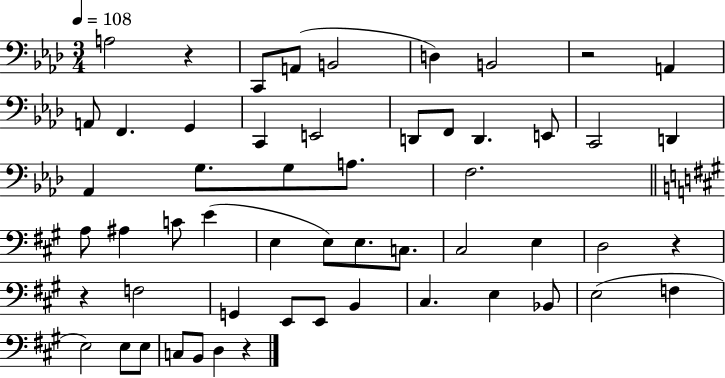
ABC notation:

X:1
T:
M:3/4
L:1/8
Q:1/4=108
K:Ab clef=bass
=A,4 z2 | C,, (=A,, =B,,4 | =D,2) =B,,4 | z4 =A,,2 |
=A,, F,,3 G,,2 | C,,2 =E,,4 | =D,, F,, =D,,3 =E,, | C,,4 =D,,2 |
A,,2 G,3/2 G, =A,3/2 | F,6 ||
K:A clef=bass
A, ^A,2 =C (E2 | E,2 E,) E,3/2 =C,3/2 | C,4 E,2 | D,4 z2 |
z2 =F,4 | =G,,2 E,, E,, B,,2 | C,3 E,2 _B,, | (E,4 =F,2 |
E,4) E, E, | =C, B,, D,2 z2 |]